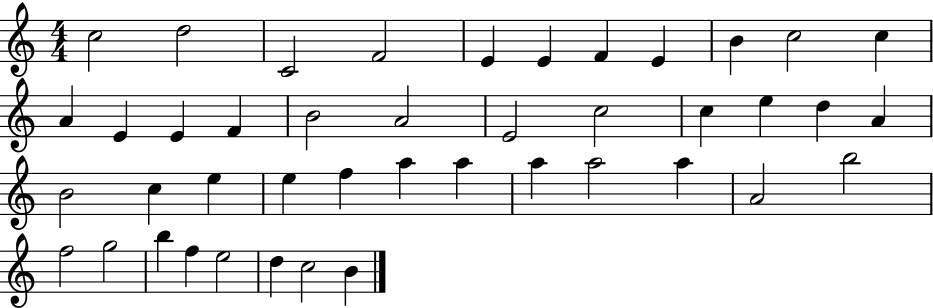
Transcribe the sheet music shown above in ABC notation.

X:1
T:
M:4/4
L:1/8
K:C
c4 d4 | C4 F4 | E2 E2 F2 E2 | B2 c4 c2 |
A2 E2 E2 F2 | B4 A4 | E4 c4 | c2 e2 d2 A2 |
B4 c2 e2 | e2 f2 a2 a2 | a2 a4 a2 | A4 b4 |
f4 g4 | b2 f2 e4 | d2 c4 B2 |]